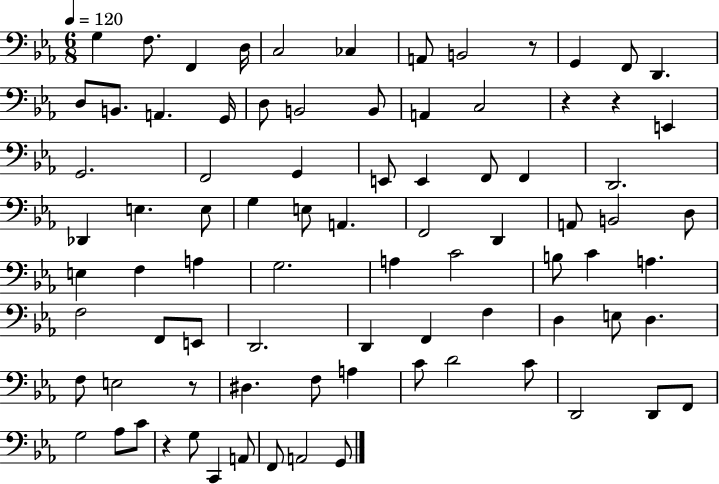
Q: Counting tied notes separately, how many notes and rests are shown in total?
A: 84